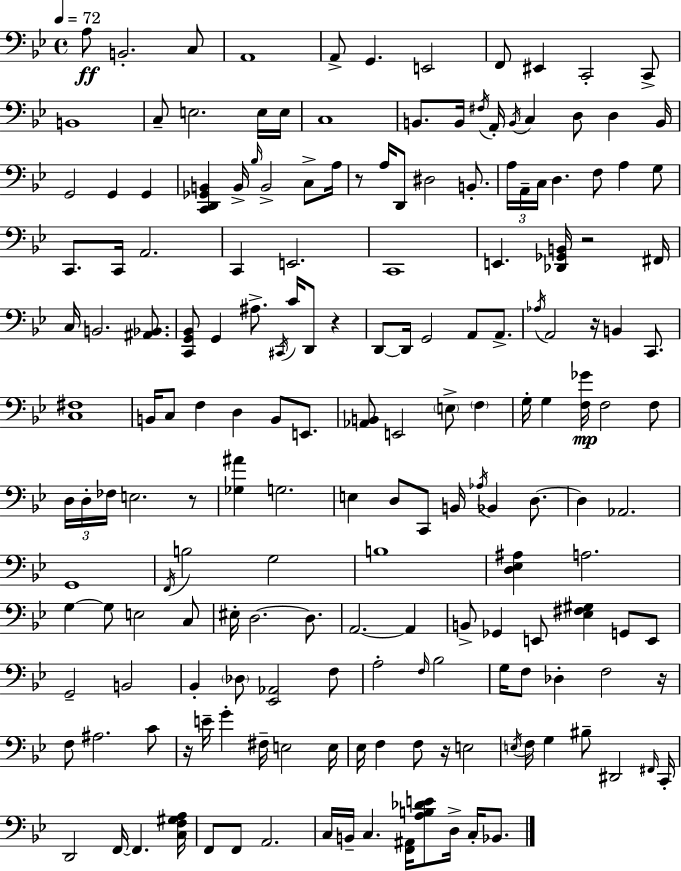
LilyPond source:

{
  \clef bass
  \time 4/4
  \defaultTimeSignature
  \key g \minor
  \tempo 4 = 72
  a8\ff b,2.-. c8 | a,1 | a,8-> g,4. e,2 | f,8 eis,4 c,2-. c,8-> | \break b,1 | c8-- e2. e16 e16 | c1 | b,8. b,16 \acciaccatura { fis16 } a,16-. \acciaccatura { b,16 } c4 d8 d4 b,16 | \break g,2 g,4 g,4 | <c, d, ges, b,>4 b,16-> \grace { bes16 } b,2-> c8-> a16 | r8 a16 d,8 dis2 b,8.-. | \tuplet 3/2 { a16 a,16-- c16 } d4. f8 a4 g8 | \break c,8. c,16 a,2. | c,4 e,2. | c,1 | e,4. <des, ges, b,>16 r2 fis,16 | \break c16 b,2. <ais, bes,>8. | <c, g, bes,>8 g,4 ais8.-> \acciaccatura { cis,16 } c'16 d,8 r4 | d,8~ d,16 g,2 a,8 a,8.-> | \acciaccatura { aes16 } a,2 r16 b,4 c,8. | \break <c fis>1 | b,16 c8 f4 d4 b,8 e,8. | <aes, b,>8 e,2 \parenthesize e8-> \parenthesize f4 | g16-. g4 <f ges'>16\mp f2 f8 | \break \tuplet 3/2 { d16 d16-. fes16 } e2. r8 | <ges ais'>4 g2. | e4 d8 c,8 b,16 \acciaccatura { aes16 } bes,4 d8.~ | d4 aes,2. | \break g,1 | \acciaccatura { f,16 } b2 g2 | b1 | <d ees ais>4 a2. | \break g4~ g8 e2 c8 | eis16-. d2.~ d8. | a,2.~ a,4 | b,8-> ges,4 e,8 <ees fis gis>4 g,8 e,8 | \break g,2-- b,2 | bes,4-. \parenthesize des8 <ees, aes,>2 f8 | a2-. \grace { f16 } bes2 | g16 f8 des4-. f2 r16 | \break f8 ais2. c'8 | r16 e'16-- g'4-. fis16-- e2 e16 | ees16 f4 f8 r16 e2 | \acciaccatura { e16 } f16 g4 bis8-- dis,2 \grace { fis,16 } c,16-. | \break d,2 f,16~ f,4. <c f gis a>16 | f,8 f,8 a,2. | c16 b,16-- c4. <f, ais,>16 <a b des' e'>8 d16-> c16-. bes,8. | \bar "|."
}